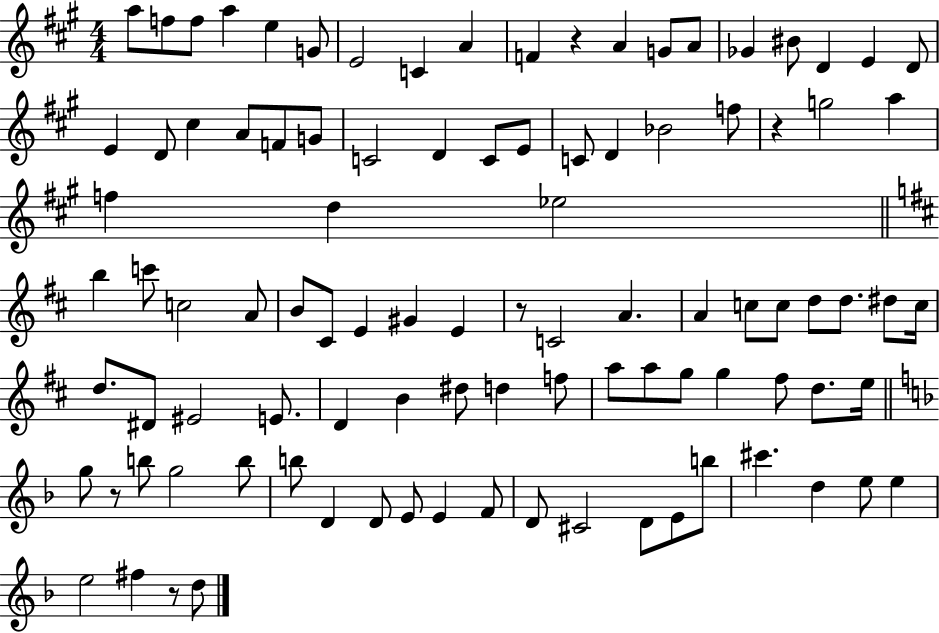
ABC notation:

X:1
T:
M:4/4
L:1/8
K:A
a =f =f a2 e2 =G | E4 =C2 A2 | =F2 z2 A2 =G A | _G2 ^B D2 E2 D |
E2 D c2 A =F =G | =C4 D2 =C E | =C D2 _B4 =f | z2 =g4 a2 |
=f2 d2 _e4 ||
K:Bm
b2 =c' =c4 A | B C E2 ^G2 E2 | z =C4 A3 | A2 =c =c d d3/2 ^d =c/2 |
d3/2 ^D ^E4 =E3/2 | D2 B2 ^d =d2 =f | a a g g2 f d3/2 e/2 ||
K:F
g z =b g4 =b | =b D2 D E E2 F | D ^C4 D E =b | ^c'3 d2 e e2 |
e4 ^f2 z d |]